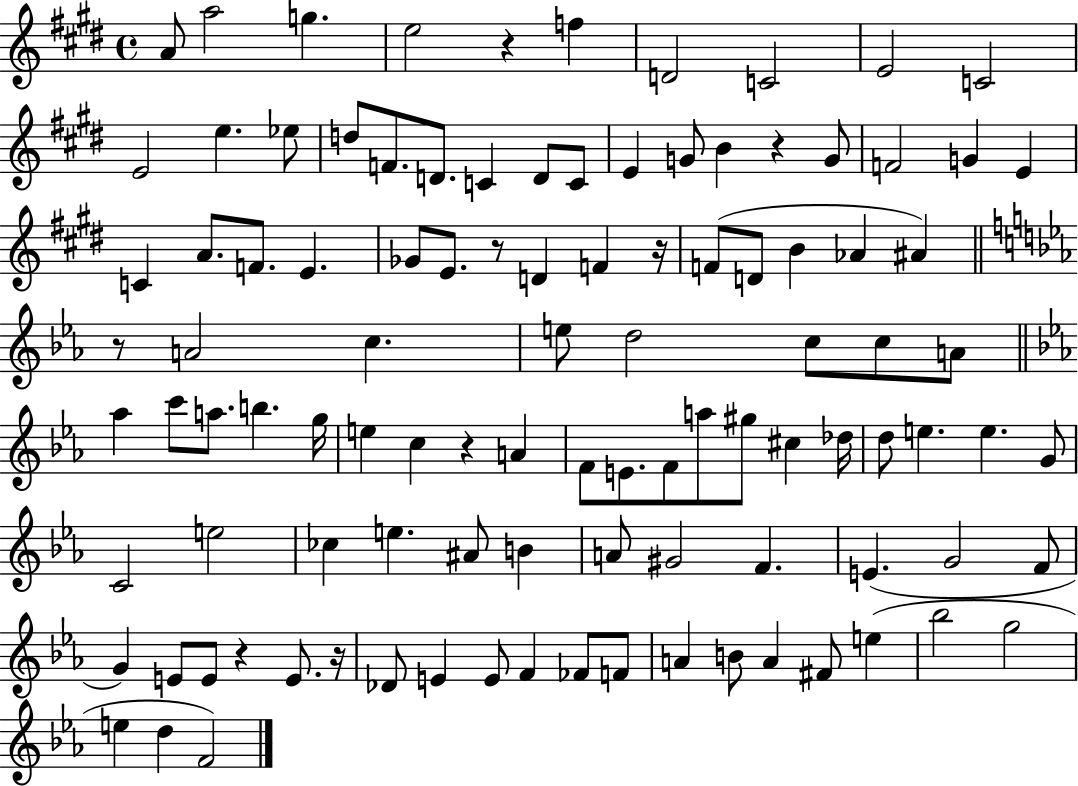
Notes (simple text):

A4/e A5/h G5/q. E5/h R/q F5/q D4/h C4/h E4/h C4/h E4/h E5/q. Eb5/e D5/e F4/e. D4/e. C4/q D4/e C4/e E4/q G4/e B4/q R/q G4/e F4/h G4/q E4/q C4/q A4/e. F4/e. E4/q. Gb4/e E4/e. R/e D4/q F4/q R/s F4/e D4/e B4/q Ab4/q A#4/q R/e A4/h C5/q. E5/e D5/h C5/e C5/e A4/e Ab5/q C6/e A5/e. B5/q. G5/s E5/q C5/q R/q A4/q F4/e E4/e. F4/e A5/e G#5/e C#5/q Db5/s D5/e E5/q. E5/q. G4/e C4/h E5/h Cb5/q E5/q. A#4/e B4/q A4/e G#4/h F4/q. E4/q. G4/h F4/e G4/q E4/e E4/e R/q E4/e. R/s Db4/e E4/q E4/e F4/q Fb4/e F4/e A4/q B4/e A4/q F#4/e E5/q Bb5/h G5/h E5/q D5/q F4/h